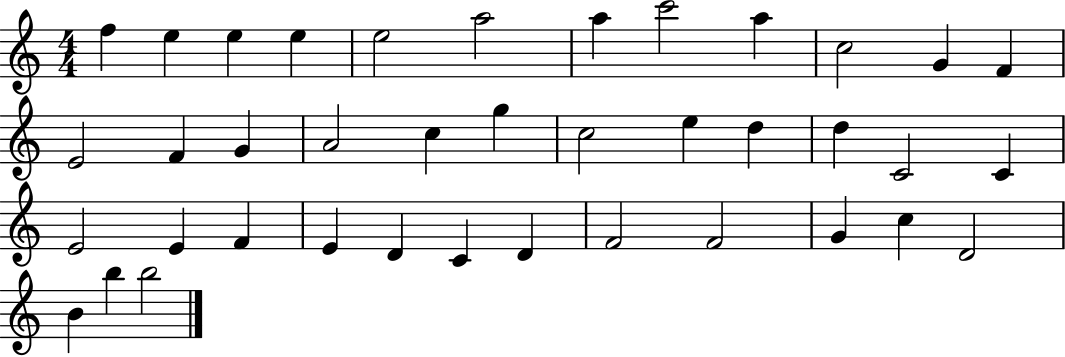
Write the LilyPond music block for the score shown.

{
  \clef treble
  \numericTimeSignature
  \time 4/4
  \key c \major
  f''4 e''4 e''4 e''4 | e''2 a''2 | a''4 c'''2 a''4 | c''2 g'4 f'4 | \break e'2 f'4 g'4 | a'2 c''4 g''4 | c''2 e''4 d''4 | d''4 c'2 c'4 | \break e'2 e'4 f'4 | e'4 d'4 c'4 d'4 | f'2 f'2 | g'4 c''4 d'2 | \break b'4 b''4 b''2 | \bar "|."
}